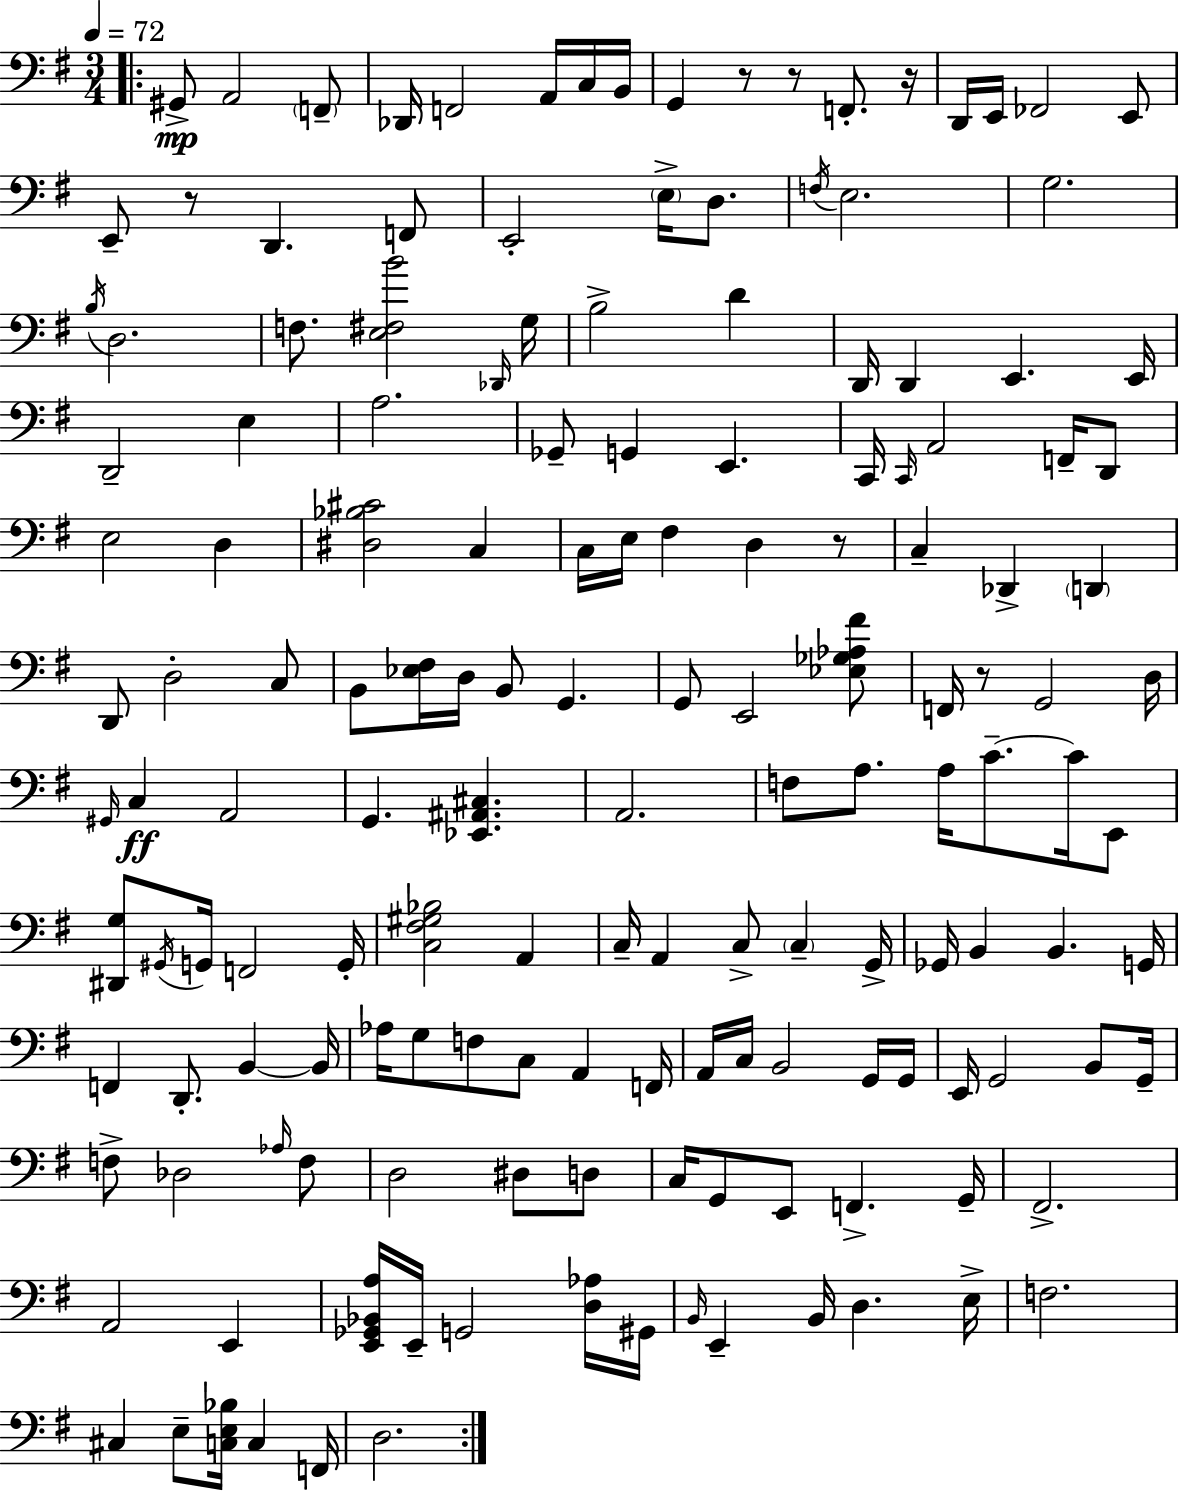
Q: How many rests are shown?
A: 6